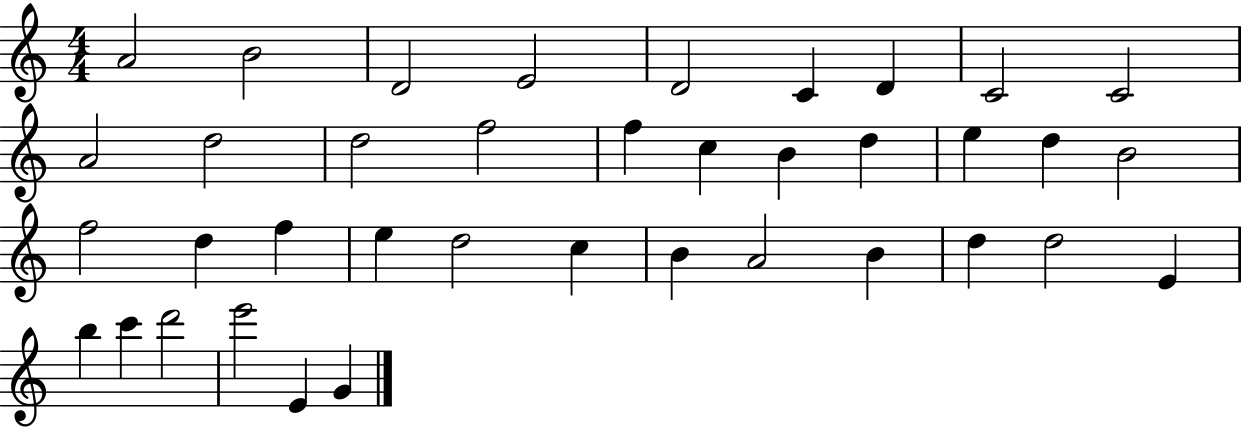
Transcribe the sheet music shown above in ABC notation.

X:1
T:
M:4/4
L:1/8
K:C
A4 B4 | D4 E4 | D4 C2 D2 | C4 C4 |
A4 d4 | d4 f4 | f2 c2 B2 d2 | e2 d2 B4 |
f4 d2 f2 | e2 d4 c2 | B2 A4 B2 | d2 d4 E2 |
b2 c'2 d'4 | e'4 E2 G2 |]